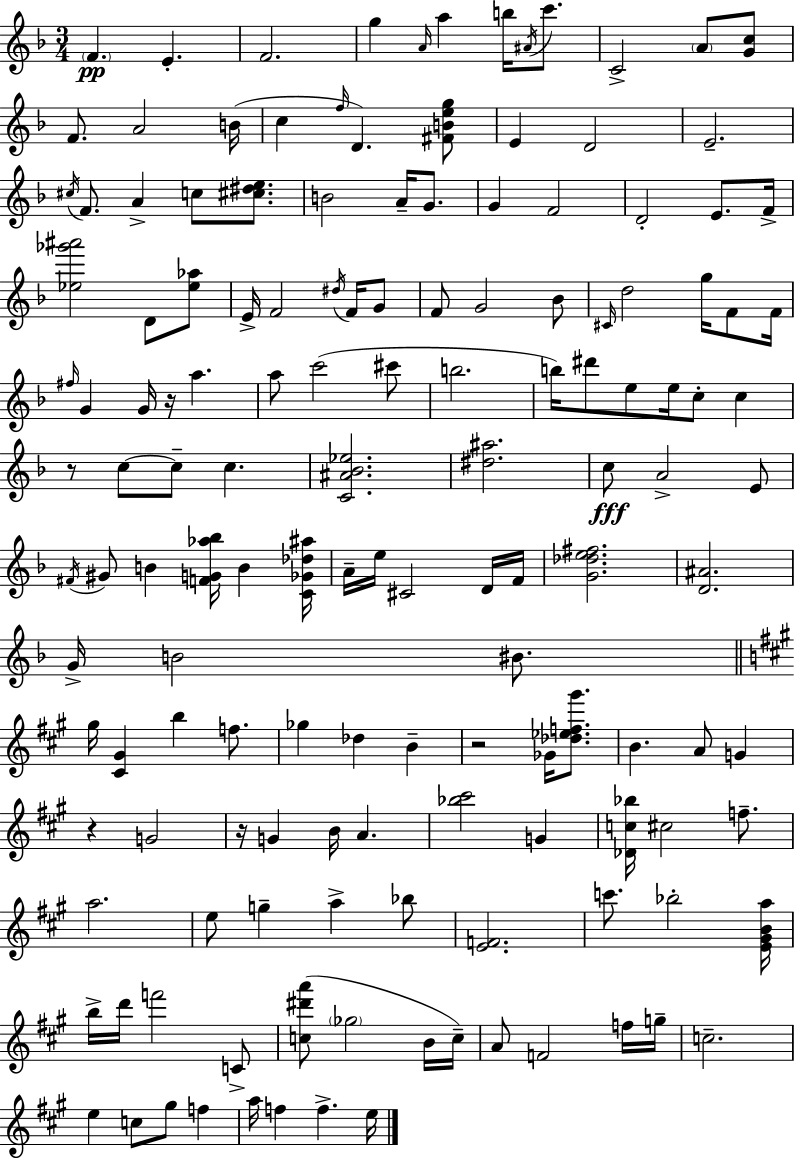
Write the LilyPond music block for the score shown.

{
  \clef treble
  \numericTimeSignature
  \time 3/4
  \key d \minor
  \parenthesize f'4.\pp e'4.-. | f'2. | g''4 \grace { a'16 } a''4 b''16 \acciaccatura { ais'16 } c'''8. | c'2-> \parenthesize a'8 <g' c''>8 | \break f'8. a'2 b'16( | c''4 \grace { f''16 }) d'4. <fis' b' e'' g''>8 | e'4 d'2 | e'2.-- | \break \acciaccatura { cis''16 } f'8. a'4-> c''8 <cis'' dis'' e''>8. | b'2 a'16-- g'8. | g'4 f'2 | d'2-. e'8. f'16-> | \break <ees'' ges''' ais'''>2 d'8 <ees'' aes''>8 | e'16-> f'2 \acciaccatura { dis''16 } f'16 g'8 | f'8 g'2 bes'8 | \grace { cis'16 } d''2 g''16 f'8 f'16 | \break \grace { fis''16 } g'4 g'16 r16 a''4. | a''8 c'''2( cis'''8 | b''2. | b''16) dis'''8 e''8 e''16 c''8-. c''4 | \break r8 c''8~ c''8-- c''4. | <c' ais' bes' ees''>2. | <dis'' ais''>2. | c''8\fff a'2-> e'8 | \break \acciaccatura { fis'16 } gis'8 b'4 <f' g' aes'' bes''>16 b'4 <c' ges' des'' ais''>16 | a'16-- e''16 cis'2 d'16 f'16 | <g' des'' e'' fis''>2. | <d' ais'>2. | \break g'16-> b'2 bis'8. | \bar "||" \break \key a \major gis''16 <cis' gis'>4 b''4 f''8. | ges''4 des''4 b'4-- | r2 ges'16 <des'' ees'' f'' gis'''>8. | b'4. a'8 g'4 | \break r4 g'2 | r16 g'4 b'16 a'4. | <bes'' cis'''>2 g'4 | <des' c'' bes''>16 cis''2 f''8.-- | \break a''2. | e''8 g''4-- a''4-> bes''8 | <e' f'>2. | c'''8. bes''2-. <e' gis' b' a''>16 | \break b''16-> d'''16 f'''2 c'8-> | <c'' dis''' a'''>8( \parenthesize ges''2 b'16 c''16--) | a'8 f'2 f''16 g''16-- | c''2.-- | \break e''4 c''8 gis''8 f''4 | a''16 f''4 f''4.-> e''16 | \bar "|."
}